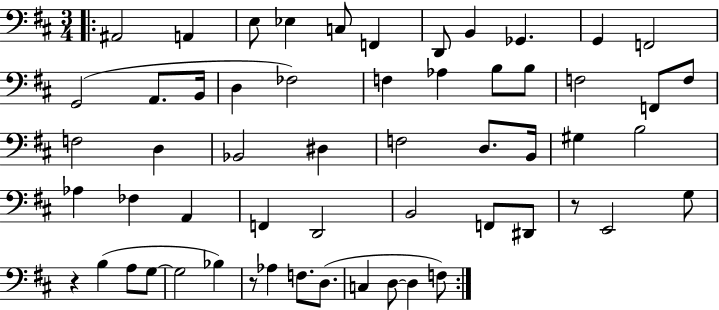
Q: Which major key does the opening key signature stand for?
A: D major